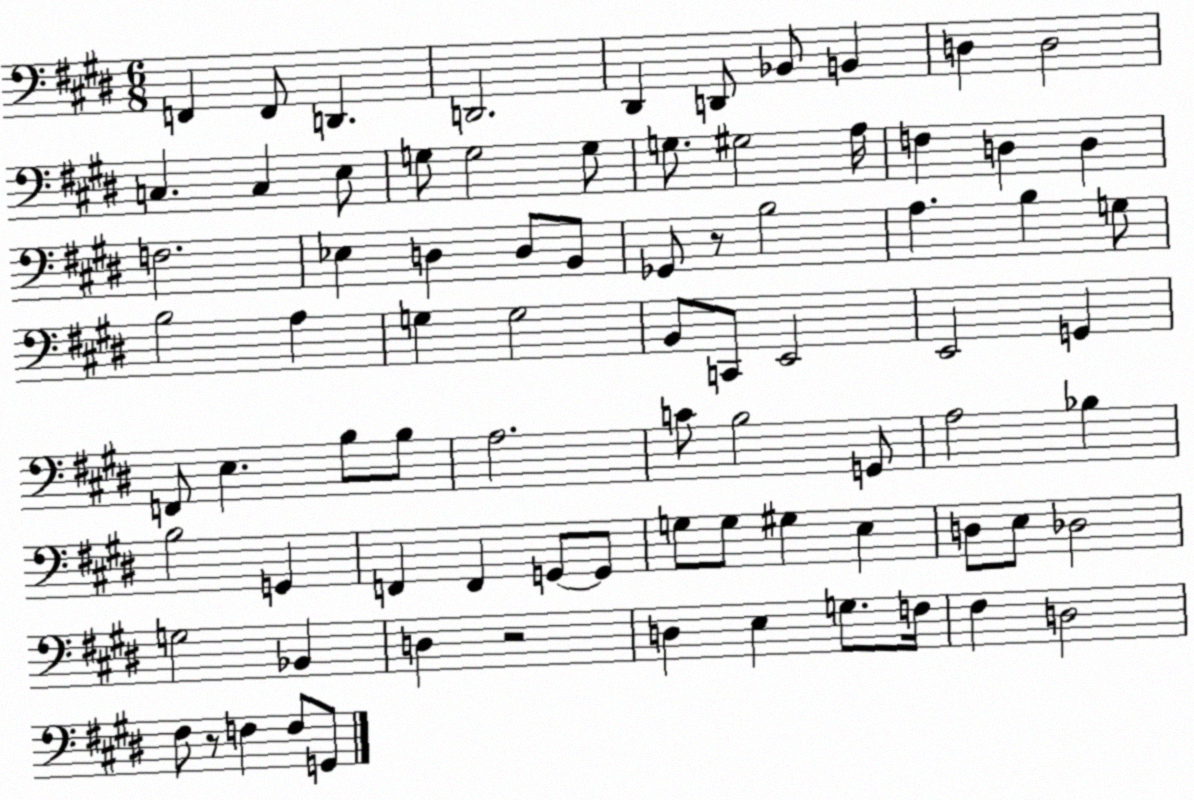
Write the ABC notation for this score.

X:1
T:
M:6/8
L:1/8
K:E clef=bass
=F,,2 =F,, =D,,3 | =D,,6 | D,,2 =D,, _B,, =B,,2 | =D,2 =D,4 |
=C,3 =C,2 E, | =G, =G,4 =G, | =G,3/2 ^G,4 A,/2 | =F,2 =D,2 =D,2 |
=F,6 | _E,2 =D,2 =D, B,, | _G,, z B,4 | A,3 B,2 =G, |
B,4 A,2 | =G,2 =G,4 | B,, =C,, E,,4 | E,,4 =G,,2 |
=F,, E,3 B, B, | A,6 | =C B,4 =G,, | A,4 _B,2 |
B,4 =G,,2 | =F,,2 =F,,2 =G,,- =G,, | =G, =G, ^G,2 E,2 | =D, E, _D,4 |
=G,4 _B,,2 | =D,2 z4 | =D,2 E,2 =G,3/2 =F,/2 | F,2 =D,4 |
F, z =F,2 =F, =G,, |]